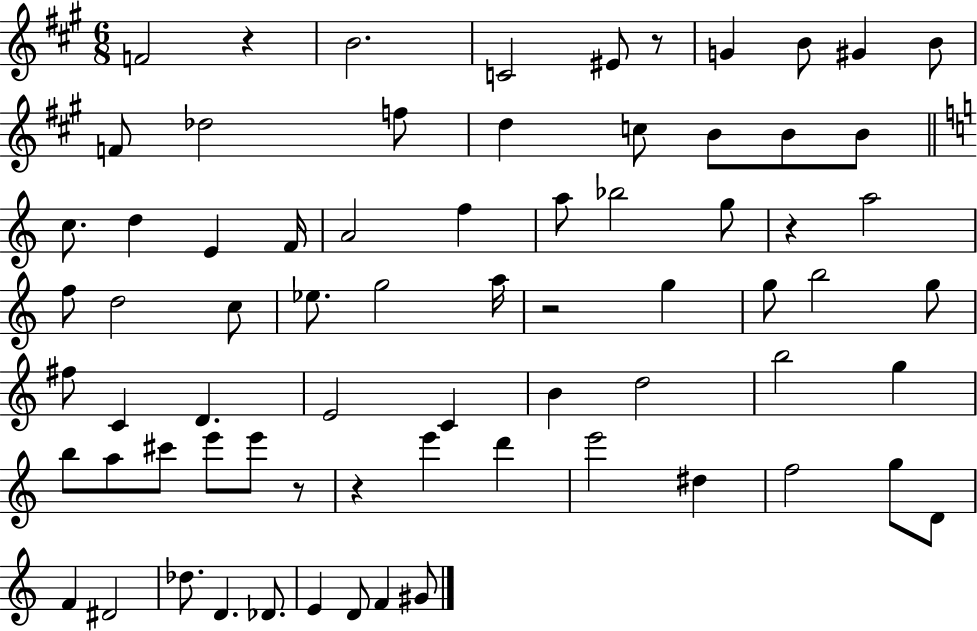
{
  \clef treble
  \numericTimeSignature
  \time 6/8
  \key a \major
  f'2 r4 | b'2. | c'2 eis'8 r8 | g'4 b'8 gis'4 b'8 | \break f'8 des''2 f''8 | d''4 c''8 b'8 b'8 b'8 | \bar "||" \break \key a \minor c''8. d''4 e'4 f'16 | a'2 f''4 | a''8 bes''2 g''8 | r4 a''2 | \break f''8 d''2 c''8 | ees''8. g''2 a''16 | r2 g''4 | g''8 b''2 g''8 | \break fis''8 c'4 d'4. | e'2 c'4 | b'4 d''2 | b''2 g''4 | \break b''8 a''8 cis'''8 e'''8 e'''8 r8 | r4 e'''4 d'''4 | e'''2 dis''4 | f''2 g''8 d'8 | \break f'4 dis'2 | des''8. d'4. des'8. | e'4 d'8 f'4 gis'8 | \bar "|."
}